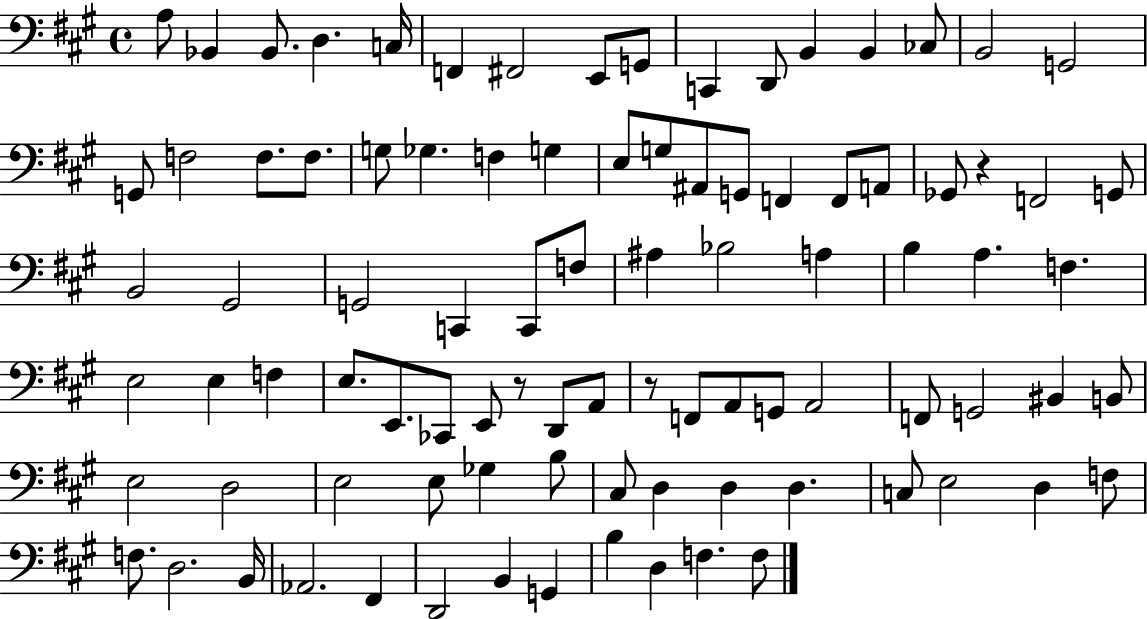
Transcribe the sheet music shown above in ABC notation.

X:1
T:
M:C
L:1/8
K:A clef=bass
A, _B,,2 _B,,3/2 D,3 =C,/2 | =F,,2 ^F,,4 E,, =G,, | =C,,2 D,, B,,2 B,,2 _C, | B,,4 =G,,4 |
=G,, =F,4 =F,3/2 =F,3/2 | =G, _G,3 =F,2 =G,2 | E, =G, ^A,, =G,, =F,,2 =F,, =A,, | _G,, z2 =F,,4 =G,, |
B,,4 G,,4 | =G,,4 =C,,2 =C,, =F, | ^A,2 _B,4 =A,2 | B,2 A,3 =F,3 |
E,4 E,2 =F,2 | E,3/2 E,,3/2 _C,, E,, z D,, A,, | z =F,, A,, =G,, A,,4 | =F,, =G,,4 ^B,,2 =B,, |
E,4 D,4 | E,4 E, _G,2 B, | C, D,2 D,2 D,3 | =C, E,4 D,2 =F, |
=F,3/2 D,6 B,,/2 | _A,,6 F,,2 | D,,4 B,,2 =G,,2 | B,2 D,2 =F,3 =F, |]